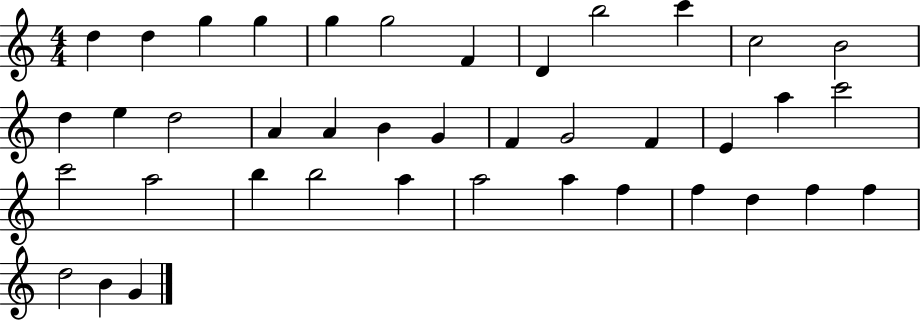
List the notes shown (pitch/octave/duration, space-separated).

D5/q D5/q G5/q G5/q G5/q G5/h F4/q D4/q B5/h C6/q C5/h B4/h D5/q E5/q D5/h A4/q A4/q B4/q G4/q F4/q G4/h F4/q E4/q A5/q C6/h C6/h A5/h B5/q B5/h A5/q A5/h A5/q F5/q F5/q D5/q F5/q F5/q D5/h B4/q G4/q